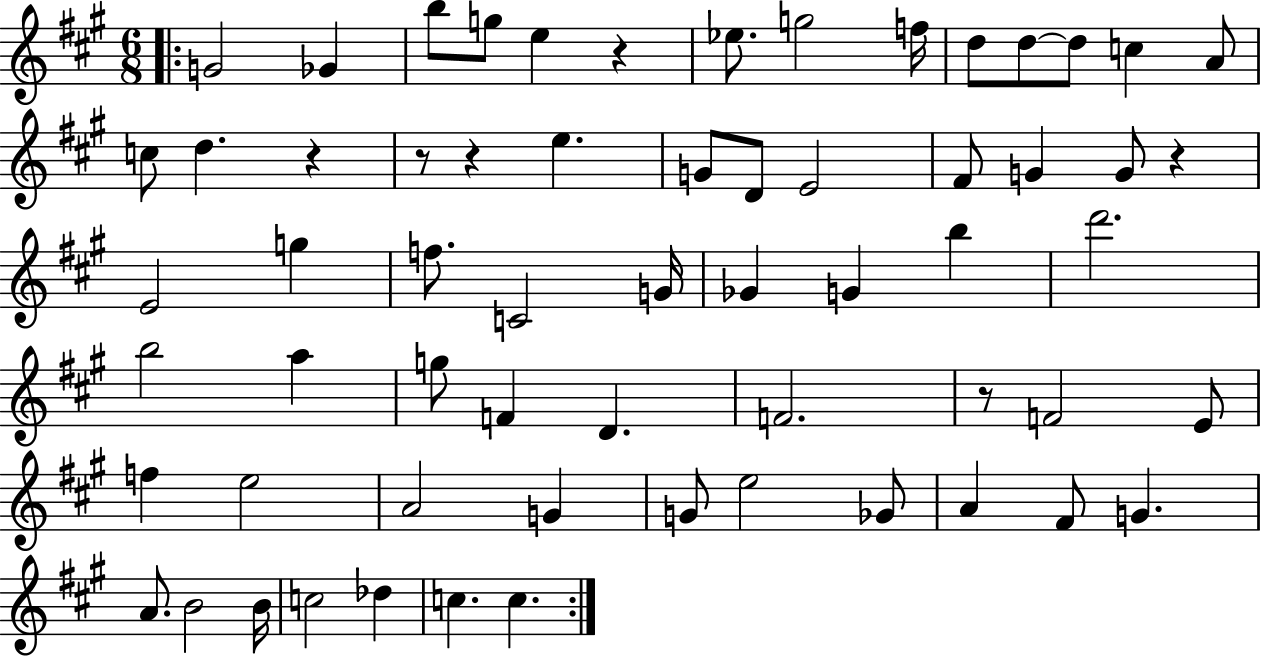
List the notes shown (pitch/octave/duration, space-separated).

G4/h Gb4/q B5/e G5/e E5/q R/q Eb5/e. G5/h F5/s D5/e D5/e D5/e C5/q A4/e C5/e D5/q. R/q R/e R/q E5/q. G4/e D4/e E4/h F#4/e G4/q G4/e R/q E4/h G5/q F5/e. C4/h G4/s Gb4/q G4/q B5/q D6/h. B5/h A5/q G5/e F4/q D4/q. F4/h. R/e F4/h E4/e F5/q E5/h A4/h G4/q G4/e E5/h Gb4/e A4/q F#4/e G4/q. A4/e. B4/h B4/s C5/h Db5/q C5/q. C5/q.